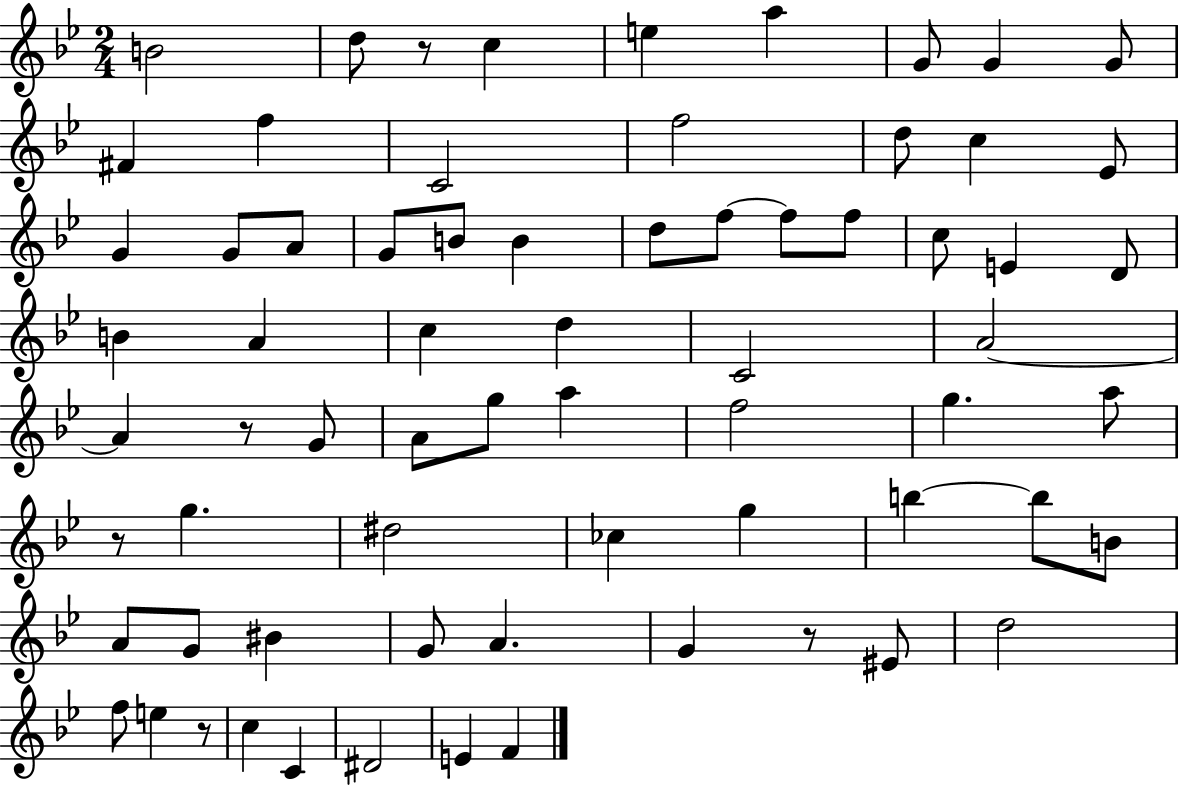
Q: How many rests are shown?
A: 5